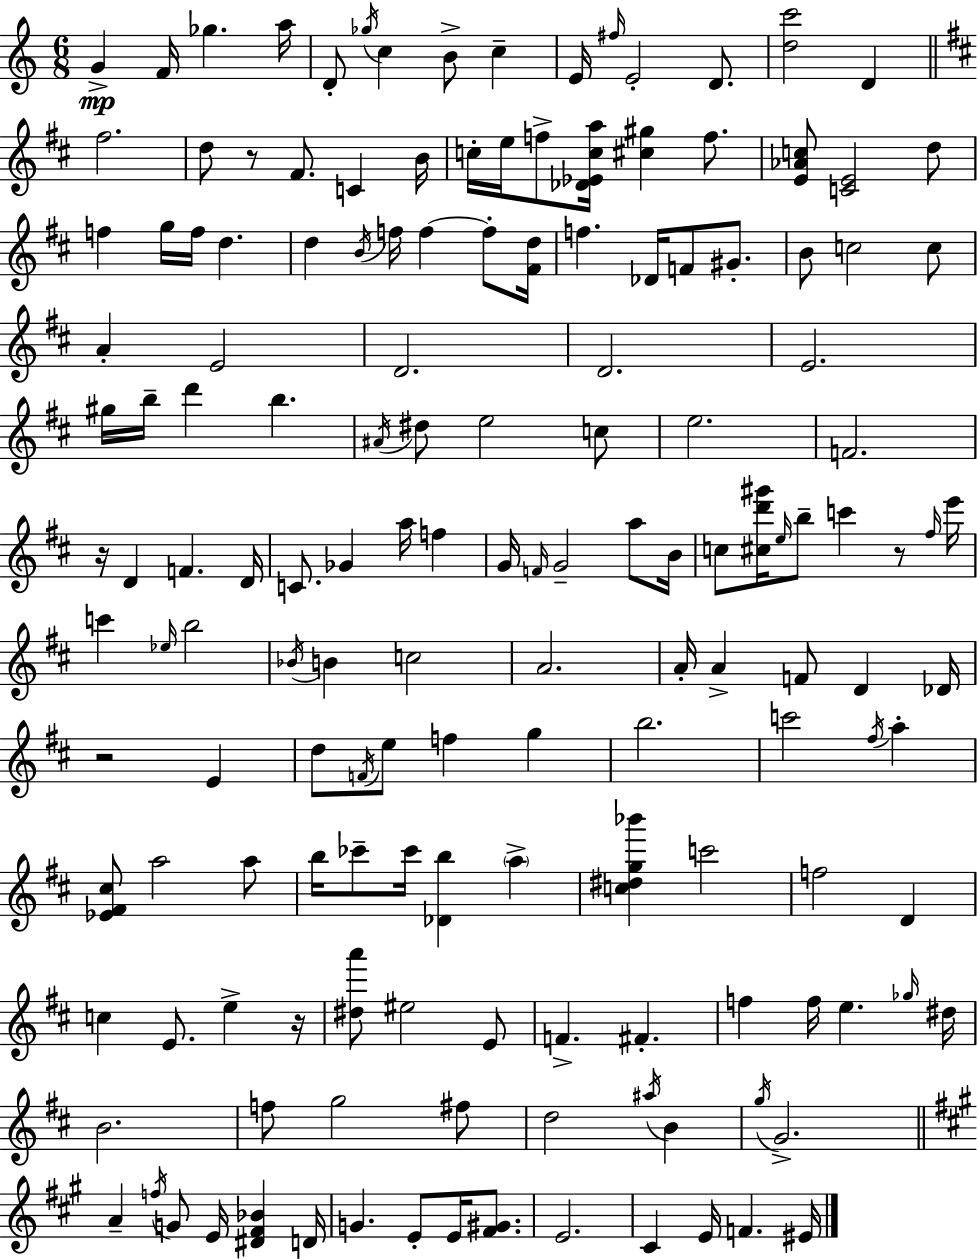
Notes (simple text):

G4/q F4/s Gb5/q. A5/s D4/e {Gb5/s} C5/q B4/e C5/q E4/s {F#5/s} E4/h D4/e. [D5,C6]/h D4/q F#5/h. D5/e R/e F#4/e. C4/q B4/s C5/s E5/s F5/e [Db4,Eb4,C5,A5]/s [C#5,G#5]/q F5/e. [E4,Ab4,C5]/e [C4,E4]/h D5/e F5/q G5/s F5/s D5/q. D5/q {B4/s} F5/s F5/q F5/e [F#4,D5]/s F5/q. Db4/s F4/e G#4/e. B4/e C5/h C5/e A4/q E4/h D4/h. D4/h. E4/h. G#5/s B5/s D6/q B5/q. {A#4/s} D#5/e E5/h C5/e E5/h. F4/h. R/s D4/q F4/q. D4/s C4/e. Gb4/q A5/s F5/q G4/s {F4/s} G4/h A5/e B4/s C5/e [C#5,D6,G#6]/s {E5/s} B5/e C6/q R/e {F#5/s} E6/s C6/q {Eb5/s} B5/h {Bb4/s} B4/q C5/h A4/h. A4/s A4/q F4/e D4/q Db4/s R/h E4/q D5/e {F4/s} E5/e F5/q G5/q B5/h. C6/h {F#5/s} A5/q [Eb4,F#4,C#5]/e A5/h A5/e B5/s Cb6/e Cb6/s [Db4,B5]/q A5/q [C5,D#5,G5,Bb6]/q C6/h F5/h D4/q C5/q E4/e. E5/q R/s [D#5,A6]/e E#5/h E4/e F4/q. F#4/q. F5/q F5/s E5/q. {Gb5/s} D#5/s B4/h. F5/e G5/h F#5/e D5/h {A#5/s} B4/q {G5/s} G4/h. A4/q {F5/s} G4/e E4/s [D#4,F#4,Bb4]/q D4/s G4/q. E4/e E4/s [F#4,G#4]/e. E4/h. C#4/q E4/s F4/q. E#4/s